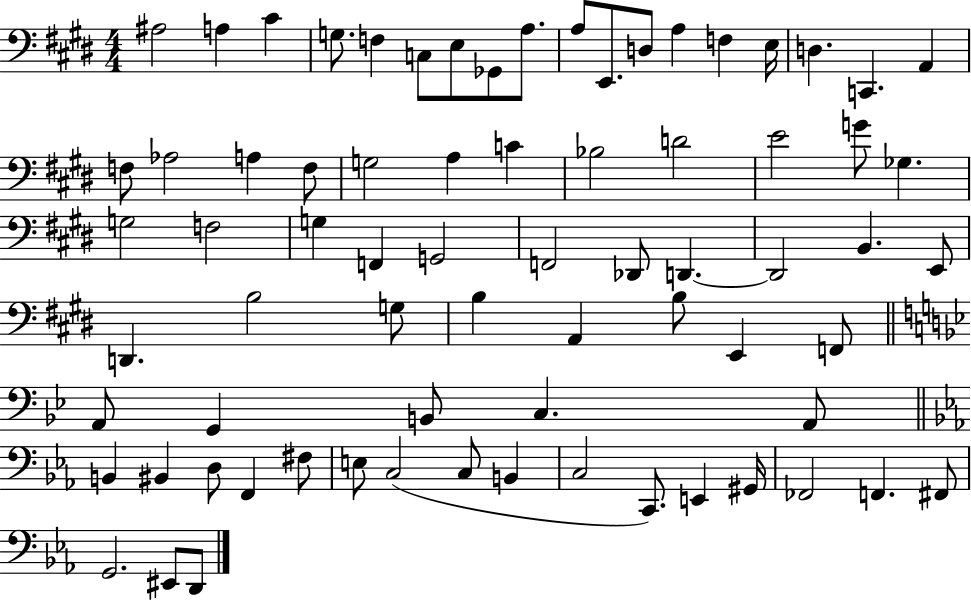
{
  \clef bass
  \numericTimeSignature
  \time 4/4
  \key e \major
  ais2 a4 cis'4 | g8. f4 c8 e8 ges,8 a8. | a8 e,8. d8 a4 f4 e16 | d4. c,4. a,4 | \break f8 aes2 a4 f8 | g2 a4 c'4 | bes2 d'2 | e'2 g'8 ges4. | \break g2 f2 | g4 f,4 g,2 | f,2 des,8 d,4.~ | d,2 b,4. e,8 | \break d,4. b2 g8 | b4 a,4 b8 e,4 f,8 | \bar "||" \break \key g \minor a,8 g,4 b,8 c4. a,8 | \bar "||" \break \key c \minor b,4 bis,4 d8 f,4 fis8 | e8 c2( c8 b,4 | c2 c,8.) e,4 gis,16 | fes,2 f,4. fis,8 | \break g,2. eis,8 d,8 | \bar "|."
}